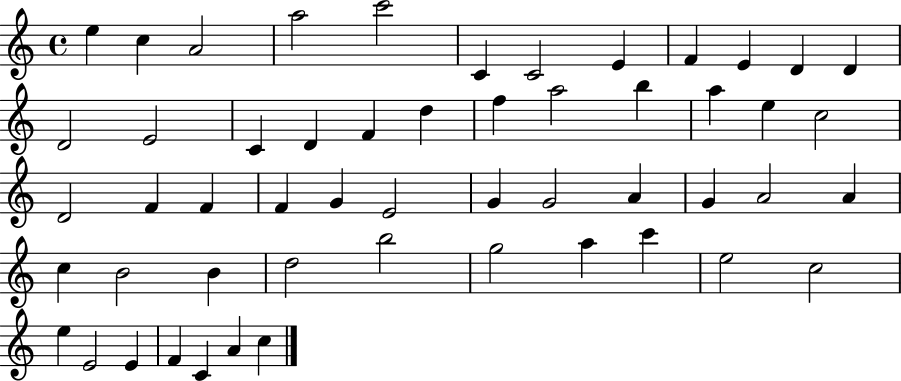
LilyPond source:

{
  \clef treble
  \time 4/4
  \defaultTimeSignature
  \key c \major
  e''4 c''4 a'2 | a''2 c'''2 | c'4 c'2 e'4 | f'4 e'4 d'4 d'4 | \break d'2 e'2 | c'4 d'4 f'4 d''4 | f''4 a''2 b''4 | a''4 e''4 c''2 | \break d'2 f'4 f'4 | f'4 g'4 e'2 | g'4 g'2 a'4 | g'4 a'2 a'4 | \break c''4 b'2 b'4 | d''2 b''2 | g''2 a''4 c'''4 | e''2 c''2 | \break e''4 e'2 e'4 | f'4 c'4 a'4 c''4 | \bar "|."
}